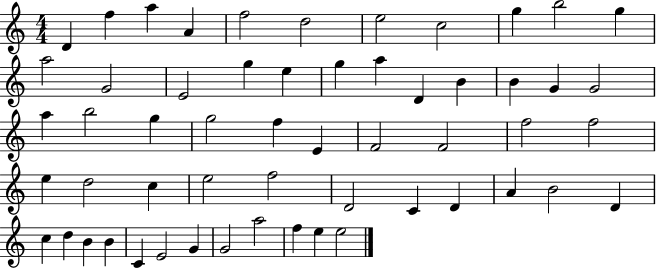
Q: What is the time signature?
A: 4/4